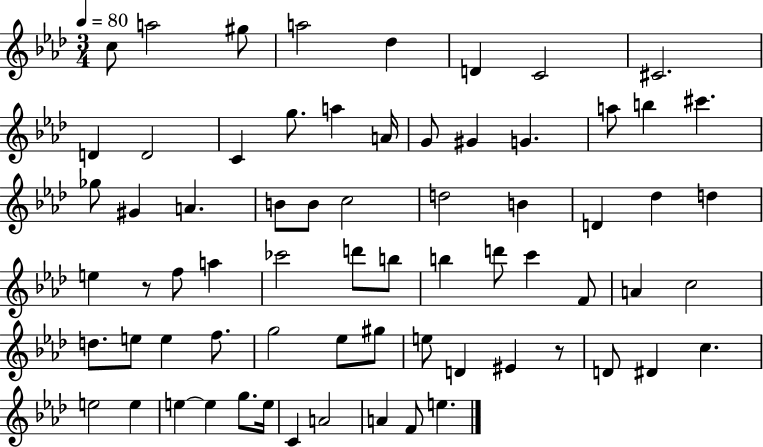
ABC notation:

X:1
T:
M:3/4
L:1/8
Q:1/4=80
K:Ab
c =a4 ^g | =a4 d2 | =D2 C4 | ^C6 |
=D2 =D4 | C2 g3/2 =a2 =A/2 | G ^G2 =G3 | =a =b2 ^c'3 |
_g ^G2 =A3 | =B =B c4 | =d4 =B2 | =D2 _d2 =d2 |
=e2 z f =a2 | _c'4 =d' =b | =b2 =d' c'2 F | =A2 c4 |
=d3/2 =e =e2 f3/2 | g4 e ^g | =e =D2 ^E2 z | =D ^D2 c3 |
=e4 =e2 | =e2- =e2 g3/2 =e/2 | C2 =A4 | =A2 F =e3 |]